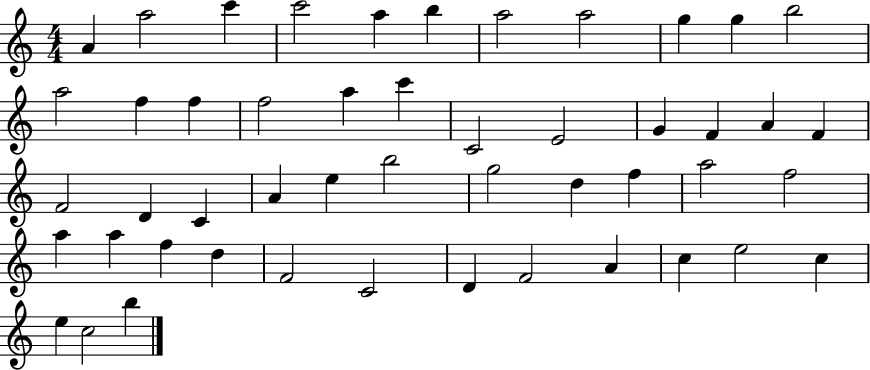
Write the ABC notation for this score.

X:1
T:
M:4/4
L:1/8
K:C
A2 a4 c'2 | c'4 a2 b2 | a4 a4 | g2 g2 b4 |
a4 f2 f2 | f4 a2 c'2 | C4 E4 | G2 F2 A2 F2 |
F4 D2 C2 | A2 e2 b4 | g4 d2 f2 | a4 f4 |
a2 a2 f2 d2 | F4 C4 | D2 F4 A2 | c2 e4 c2 |
e2 c4 b2 |]